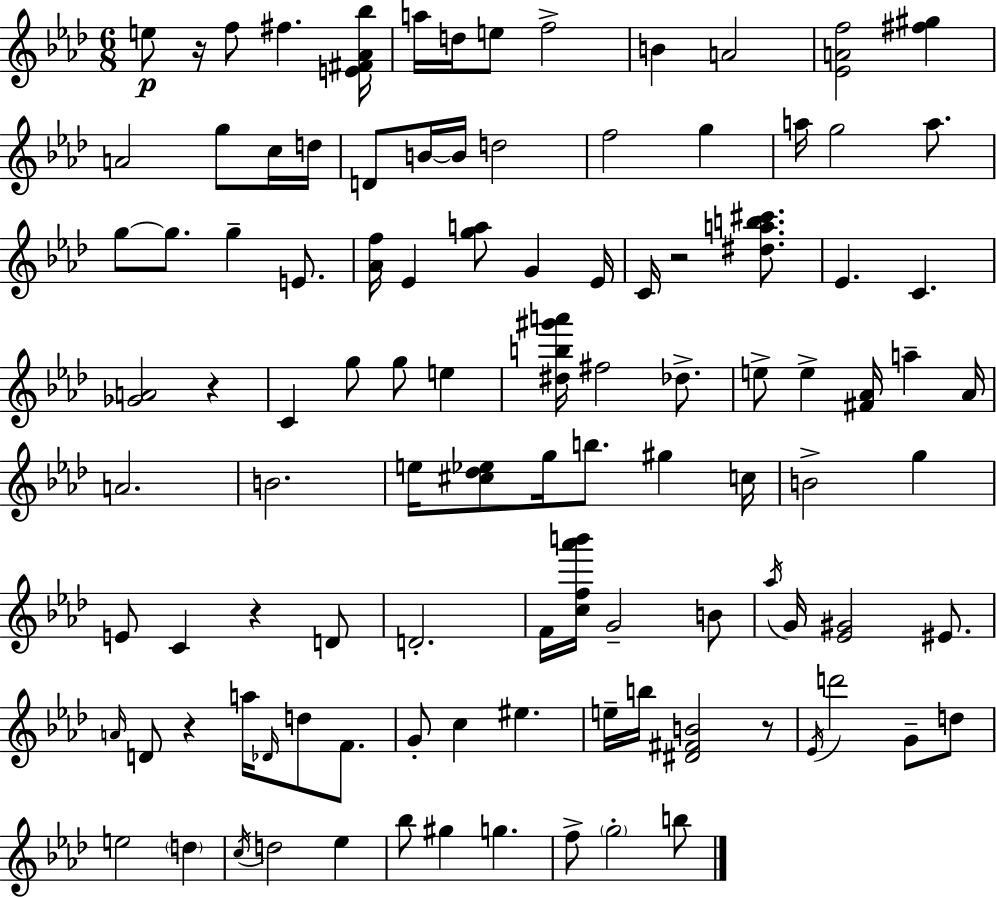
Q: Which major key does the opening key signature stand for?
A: Ab major